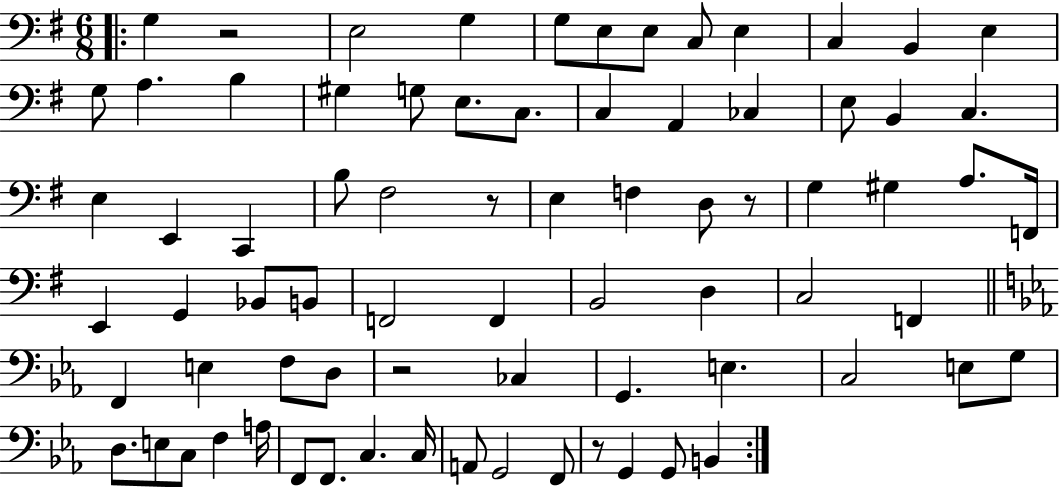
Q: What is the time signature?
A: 6/8